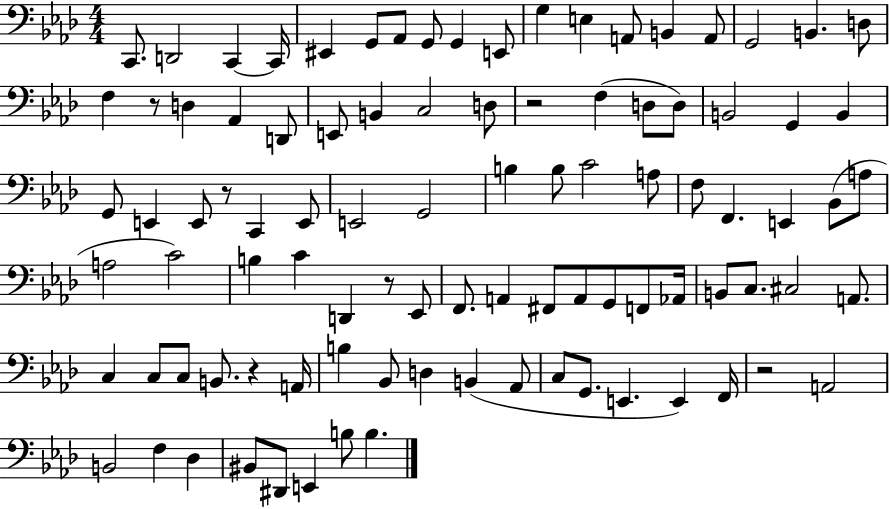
X:1
T:
M:4/4
L:1/8
K:Ab clef=bass
C,,3/2 =D,,4 C,,2- C,,/2 | ^E,,2 G,, A,, G,, G,,2 =E,, | G,2 =E,2 =A,, =B,,2 =A,, | G,,4 =B,,3 =D, |
F,2 z =D,2 A,,2 =D,, | =E,, =B,,2 C,4 =D, | z4 (F,2 =D, =D,) | =B,,4 G,,2 =B,,2 |
G,, =E,,2 =E,, z C,,2 =E,, | =E,,4 G,,4 | =B,2 =B, C4 =A, | F, F,,3 =E,,2 (B,, =A, |
=A,4 C4) | =B,2 C2 =D,,2 z E,, | F,,3/2 =A,,2 ^F,, =A,, G,, =F,, _A,,/2 | =B,, C,3/2 ^C,4 =A,,3/2 |
C,2 C, C, =B,,3/2 z2 =A,,/2 | =B,2 _B,, =D,2 (=B,,2 A,, | C, G,,3/2 =E,,3 =E,,2) F,,/2 | z4 =A,,4 |
=B,,4 F,2 D,2 | ^B,, ^D,, =E,,2 =B, =B,3 |]